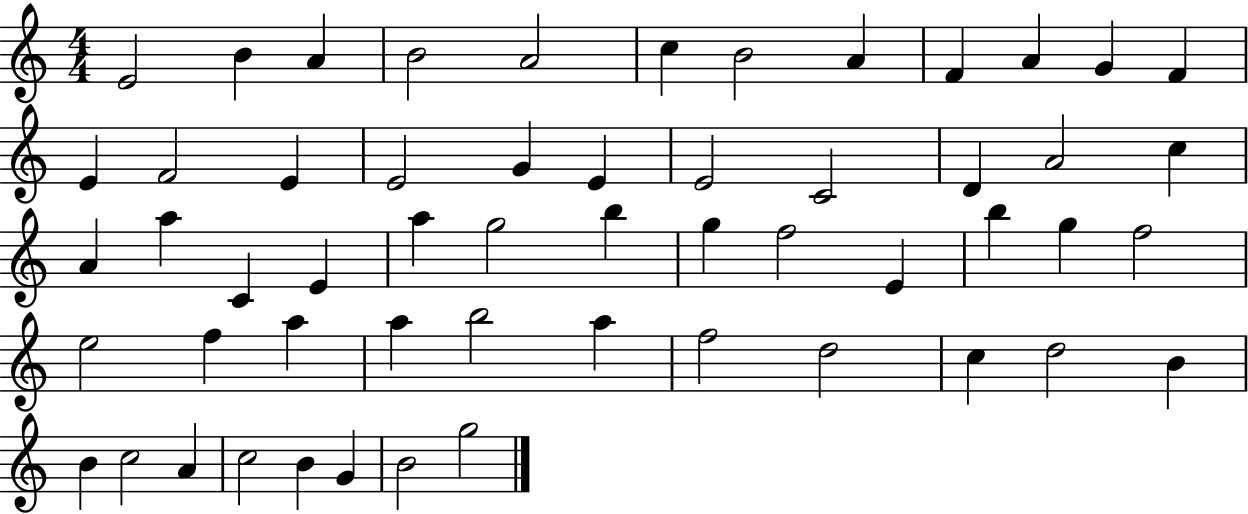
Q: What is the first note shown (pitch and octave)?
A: E4